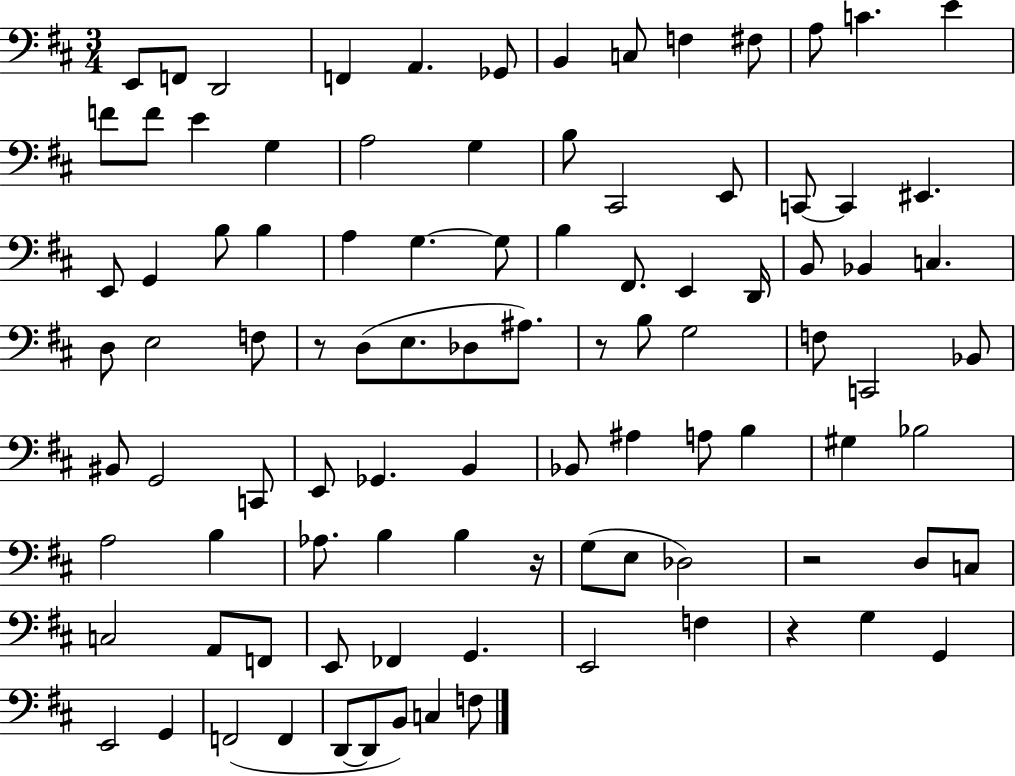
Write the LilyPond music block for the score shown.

{
  \clef bass
  \numericTimeSignature
  \time 3/4
  \key d \major
  e,8 f,8 d,2 | f,4 a,4. ges,8 | b,4 c8 f4 fis8 | a8 c'4. e'4 | \break f'8 f'8 e'4 g4 | a2 g4 | b8 cis,2 e,8 | c,8~ c,4 eis,4. | \break e,8 g,4 b8 b4 | a4 g4.~ g8 | b4 fis,8. e,4 d,16 | b,8 bes,4 c4. | \break d8 e2 f8 | r8 d8( e8. des8 ais8.) | r8 b8 g2 | f8 c,2 bes,8 | \break bis,8 g,2 c,8 | e,8 ges,4. b,4 | bes,8 ais4 a8 b4 | gis4 bes2 | \break a2 b4 | aes8. b4 b4 r16 | g8( e8 des2) | r2 d8 c8 | \break c2 a,8 f,8 | e,8 fes,4 g,4. | e,2 f4 | r4 g4 g,4 | \break e,2 g,4 | f,2( f,4 | d,8~ d,8 b,8) c4 f8 | \bar "|."
}